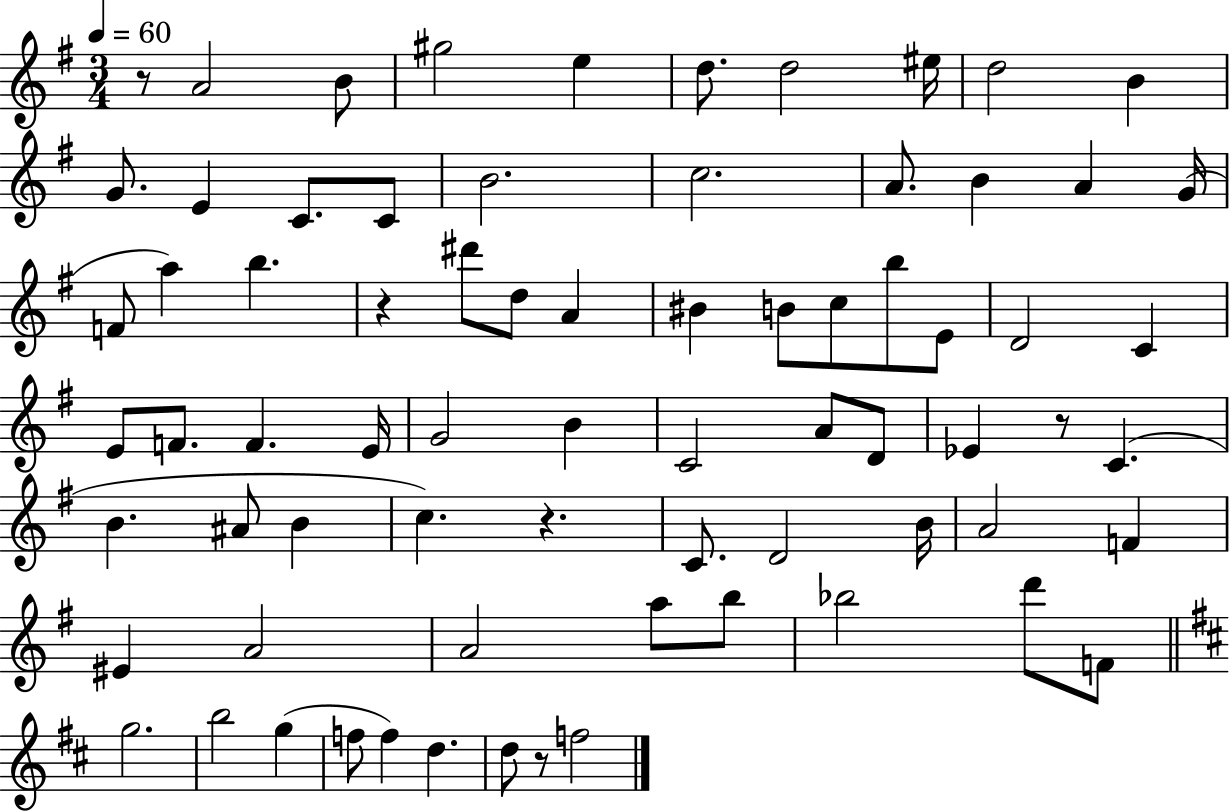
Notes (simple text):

R/e A4/h B4/e G#5/h E5/q D5/e. D5/h E#5/s D5/h B4/q G4/e. E4/q C4/e. C4/e B4/h. C5/h. A4/e. B4/q A4/q G4/s F4/e A5/q B5/q. R/q D#6/e D5/e A4/q B#4/q B4/e C5/e B5/e E4/e D4/h C4/q E4/e F4/e. F4/q. E4/s G4/h B4/q C4/h A4/e D4/e Eb4/q R/e C4/q. B4/q. A#4/e B4/q C5/q. R/q. C4/e. D4/h B4/s A4/h F4/q E#4/q A4/h A4/h A5/e B5/e Bb5/h D6/e F4/e G5/h. B5/h G5/q F5/e F5/q D5/q. D5/e R/e F5/h